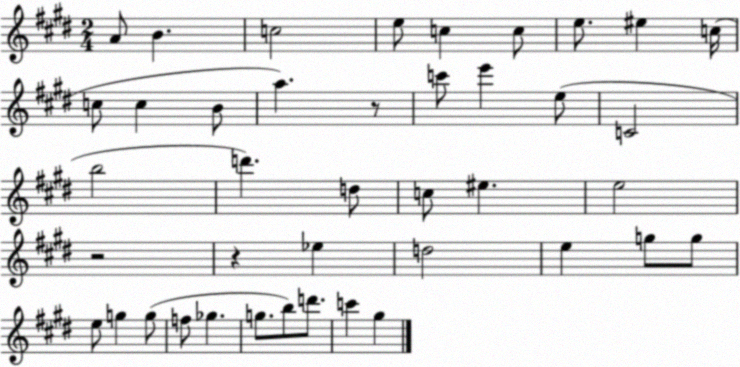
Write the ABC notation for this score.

X:1
T:
M:2/4
L:1/8
K:E
A B3 | =c4 | e =c2 =c | e3/2 ^e2 (=c/2 |
=c =c2 B | a3) z | =c' e'2 (e | =C4 |
b4 | =d'3) =d | =c ^e3 | e4 |
z4 | z2 _e2 | =d4 | e2 =g =g |
e =g2 (=g | =f _g3 | =g3/2 b) =d'3/2 | =c'2 g2 |]